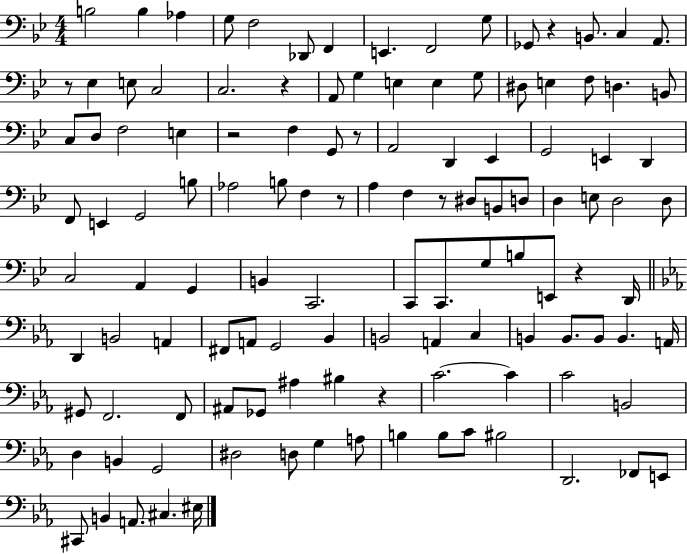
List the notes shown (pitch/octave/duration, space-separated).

B3/h B3/q Ab3/q G3/e F3/h Db2/e F2/q E2/q. F2/h G3/e Gb2/e R/q B2/e. C3/q A2/e. R/e Eb3/q E3/e C3/h C3/h. R/q A2/e G3/q E3/q E3/q G3/e D#3/e E3/q F3/e D3/q. B2/e C3/e D3/e F3/h E3/q R/h F3/q G2/e R/e A2/h D2/q Eb2/q G2/h E2/q D2/q F2/e E2/q G2/h B3/e Ab3/h B3/e F3/q R/e A3/q F3/q R/e D#3/e B2/e D3/e D3/q E3/e D3/h D3/e C3/h A2/q G2/q B2/q C2/h. C2/e C2/e. G3/e B3/e E2/e R/q D2/s D2/q B2/h A2/q F#2/e A2/e G2/h Bb2/q B2/h A2/q C3/q B2/q B2/e. B2/e B2/q. A2/s G#2/e F2/h. F2/e A#2/e Gb2/e A#3/q B#3/q R/q C4/h. C4/q C4/h B2/h D3/q B2/q G2/h D#3/h D3/e G3/q A3/e B3/q B3/e C4/e B#3/h D2/h. Fb2/e E2/e C#2/e B2/q A2/e. C#3/q. E#3/s